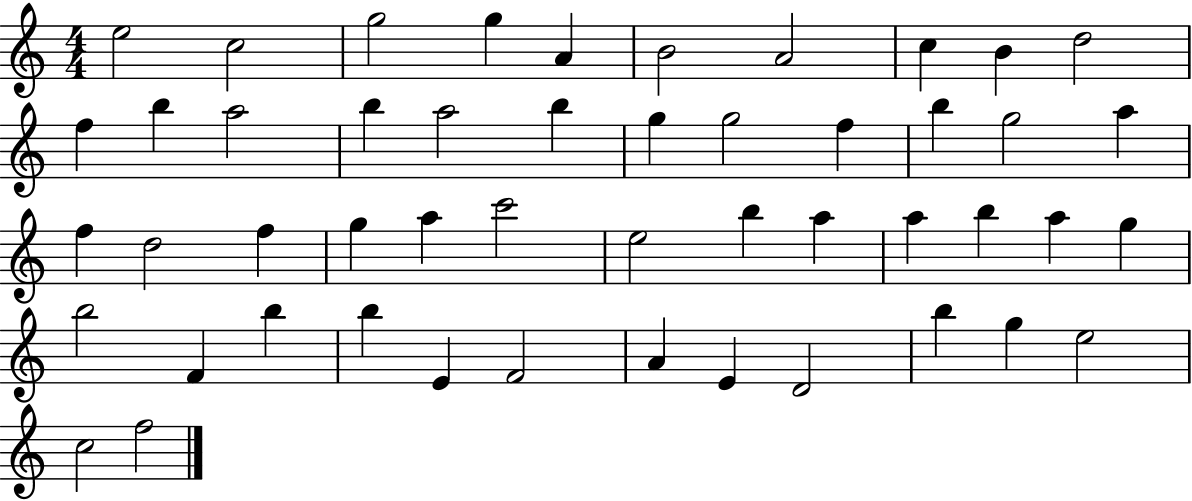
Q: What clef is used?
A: treble